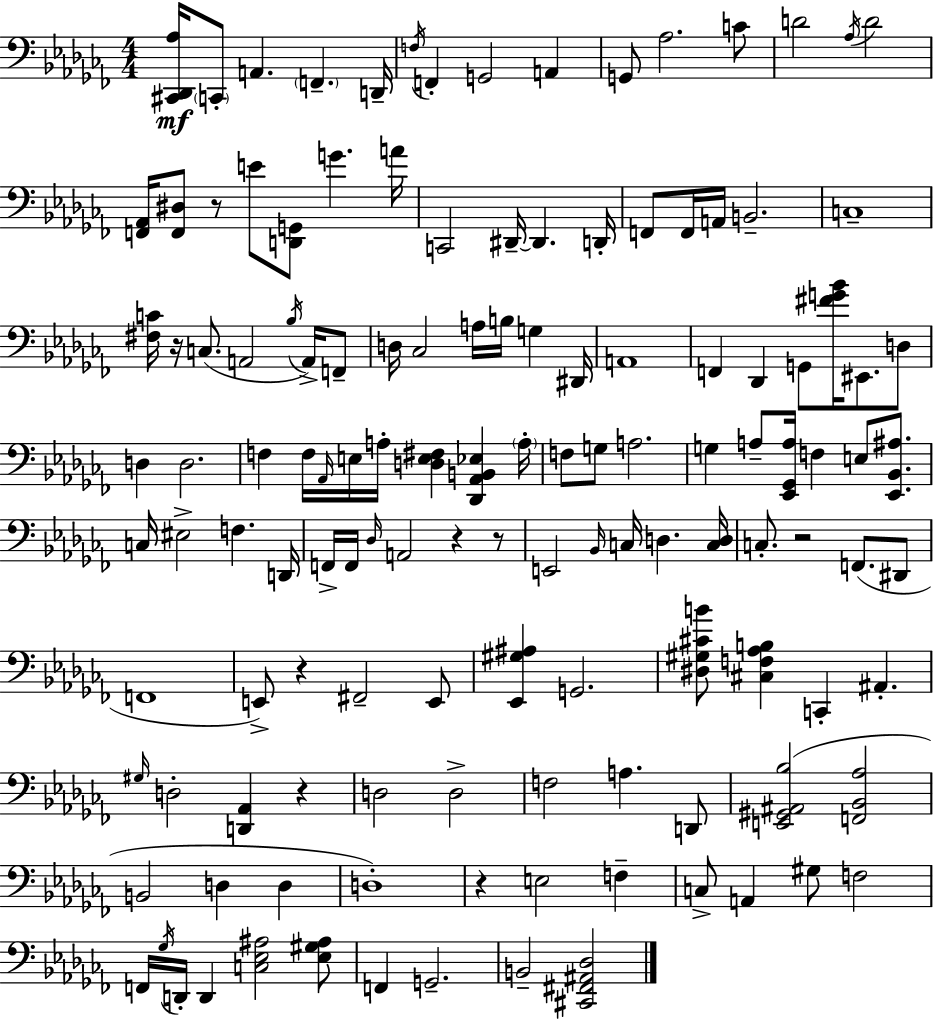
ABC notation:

X:1
T:
M:4/4
L:1/8
K:Abm clef=bass
!mf![^C,,D,,A,]/2 .=C,, =A,,3 !tenuto!=F,,3 !tenuto!=D,,/2 | {/=F,/2} .=F,,2 =G,,4 =A,,2 | =G,, A,6 =C | =D4 {/A,/2} =D4 |
[=F,,A,,]/2 [=F,,^D,] z =E [=D,,=G,,] =G3 =A/2 | =C,,4 !tenuto!^D,,/2- ^D,,3 .=D,,/2 | =F,, =F,,/2 =A,,/2 !tenuto!=B,,6 | !tenuto!=C,8 |
[^F,=C]/2 z/2 (=C,3/2 =A,,4 {/B,/2} !accent!=A,,/2) !tenuto!=F,, | =D,/2 C,4 =A,/2 =B,/2 =G,2 ^D,,/2 | =A,,8 | =F,,2 D,,2 =G,, [^F=GB]/2 ^E,,3/2 =D, |
=D,2 =D,6 | =F,2 =F,/2 {A,,/2} =E,/2 .=A,/2 [=D,=E,^F,]2 [_D,,_A,,=B,,_E,]2 .=A,/2 | =F, =G, =A,6 | =G,2 !tenuto!=A, [E,,_G,,=A,]/2 =F,2 =E, [_E,,B,,^A,]3/2 |
=C,/2 !accent!^E,4 =F,3 =D,,/2 | !accent!=F,,/2 =F,,/2 {D,/2} =A,,4 z2 z | =E,,4 {B,,/2} =C,/2 =D,3 [=C,=D,]/2 | .=C,3/2 z4 (=F,,3/2 ^D,, |
=F,,8 | !accent!=E,,) z2 !tenuto!^F,,4 =E,, | [E,,^G,^A,]2 =G,,6 | [^D,^G,^C=B] [^C,=F,A,=B,]2 .=C,,2 .^A,,3 |
{^G,/2} .=D,4 [=D,,A,,]2 z2 | =D,4 !accent!=D,4 | =F,4 =A,3 =D,, | ([=E,,^G,,^A,,B,]4 [=F,,B,,_A,]4 |
=B,,4 =D,2 =D,2 | .=D,8) | z2 =E,4 !tenuto!=F,2 | !accent!=C, =A,,2 ^G, =F,4 |
=F,,/2 {/G,/2} .=D,,/2 =D,,2 [=C,E,^A,]4 [E,^G,^A,] | =F,,2 !tenuto!=G,,6 | !tenuto!=B,,4 [^C,,^F,,^A,,D,]4 |]